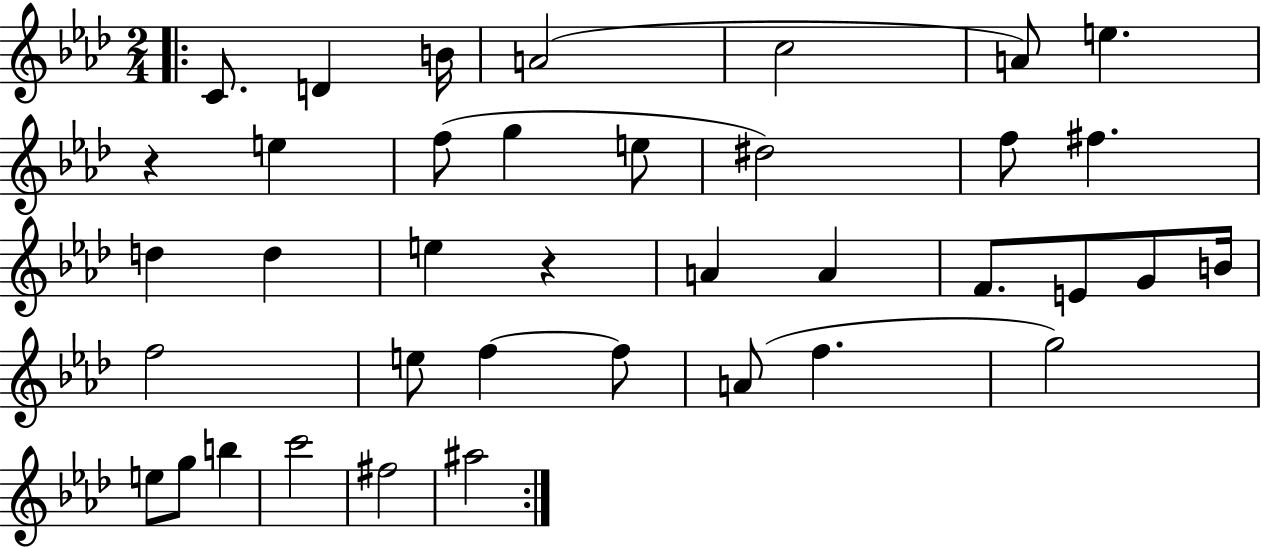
{
  \clef treble
  \numericTimeSignature
  \time 2/4
  \key aes \major
  \repeat volta 2 { \bar ".|:" c'8. d'4 b'16 | a'2( | c''2 | a'8) e''4. | \break r4 e''4 | f''8( g''4 e''8 | dis''2) | f''8 fis''4. | \break d''4 d''4 | e''4 r4 | a'4 a'4 | f'8. e'8 g'8 b'16 | \break f''2 | e''8 f''4~ f''8 | a'8( f''4. | g''2) | \break e''8 g''8 b''4 | c'''2 | fis''2 | ais''2 | \break }
}